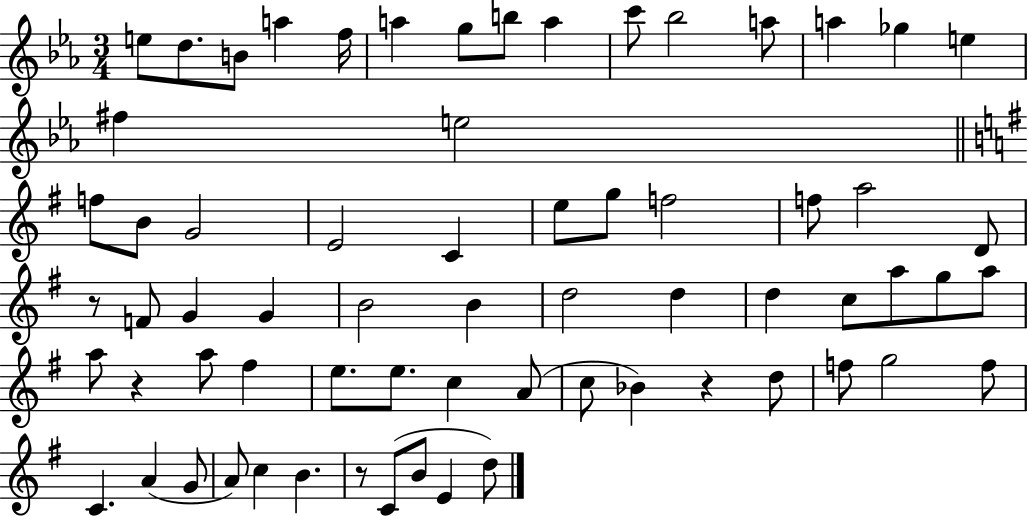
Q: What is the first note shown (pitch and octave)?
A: E5